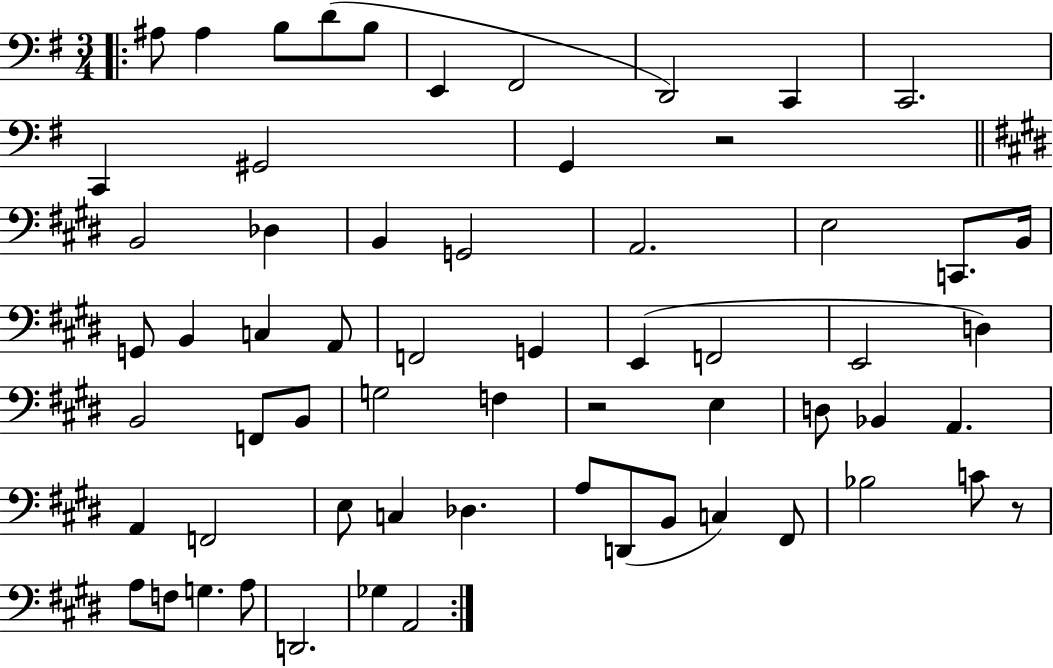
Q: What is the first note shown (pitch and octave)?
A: A#3